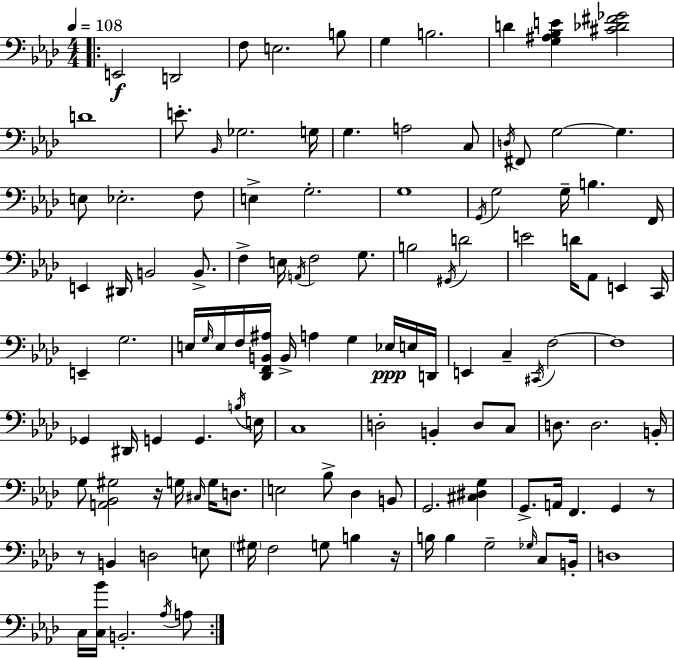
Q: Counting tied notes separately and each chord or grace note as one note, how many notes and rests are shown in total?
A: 121